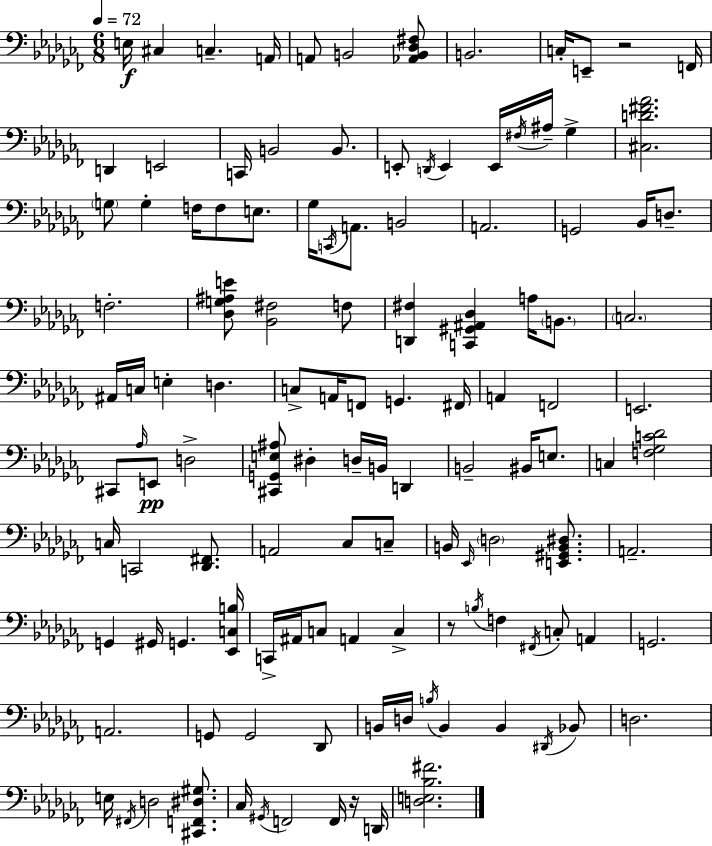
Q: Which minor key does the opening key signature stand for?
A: Ab minor